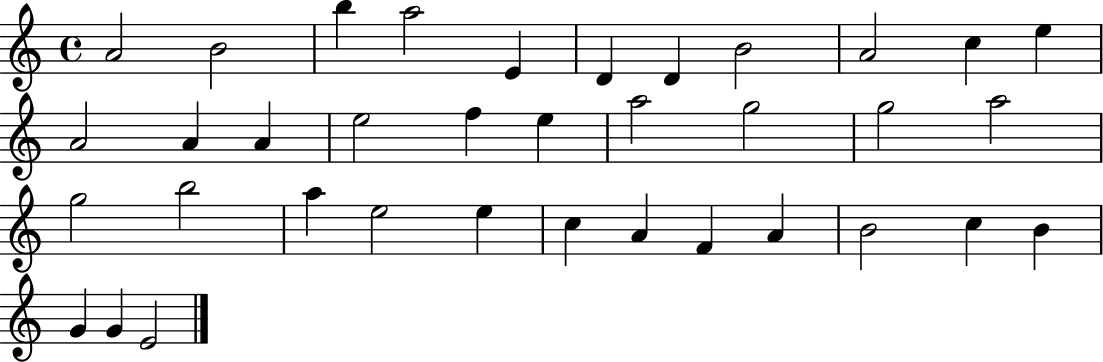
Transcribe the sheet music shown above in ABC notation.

X:1
T:
M:C
L:1/8
K:C
A4 B4 | b2 a4 E2 | D2 D2 B4 | A4 c2 e2 |
A4 A2 A2 | e4 f2 e2 | a4 g4 | g4 a4 |
g4 b4 | a2 e4 e2 | c2 A2 F2 A2 | B4 c2 B2 |
G2 G2 E4 |]